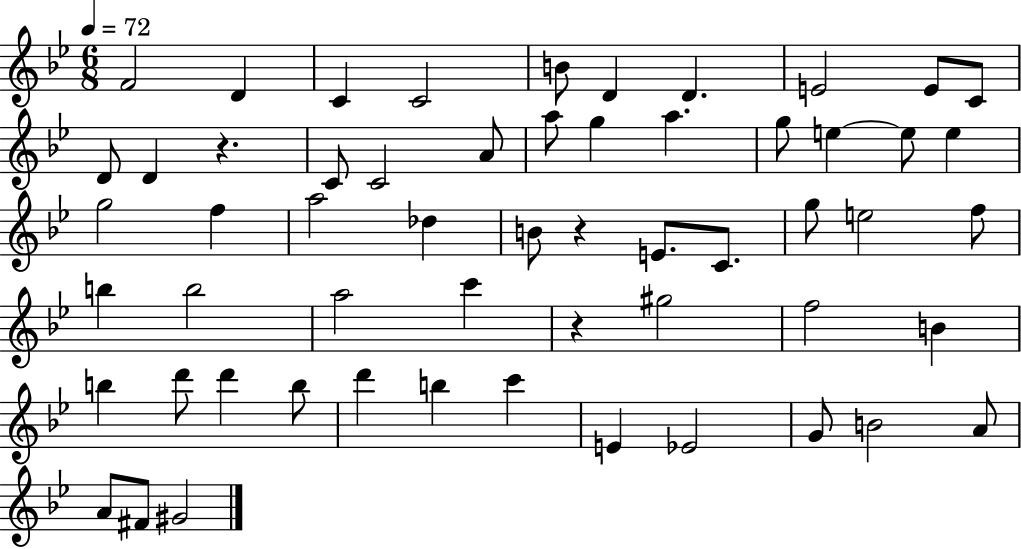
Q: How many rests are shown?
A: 3